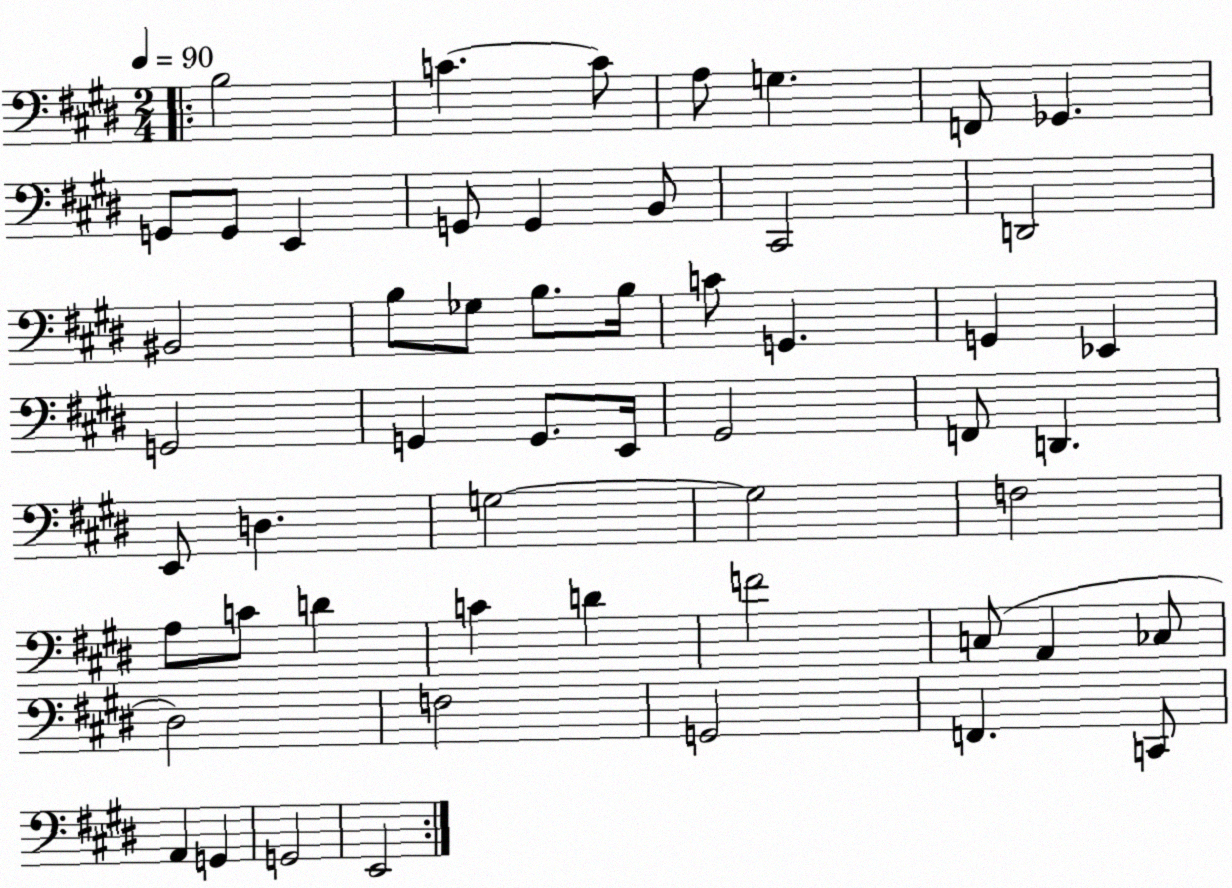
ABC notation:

X:1
T:
M:2/4
L:1/8
Q:1/4=90
K:E clef=bass
|: B,4 | =C3- =C | A, =G,3 | =F,, _G,,3 |
=G,, =G,, E,,2 | =G,, =G,,2 B,, | C,,4 | =D,,4 |
^B,,4 | B, _G, B,3/2 B,/2 | =C =G,,3 | =G,,2 _E,,2 |
=G,,4 | =G,,2 =G,,3/2 E,,/2 | G,,4 | =F,, =D,,3 |
E,, =D,3 | =G,4- | =G,4 | =F,4 |
A, =C =D2 | =C2 =D2 | =F4 | (=C, A,,2 _C, |
D,4) | =F,4 | =G,,4 | =F,,3 =C,, |
A,,2 =G,,2 | =G,,4 | E,,4 :|